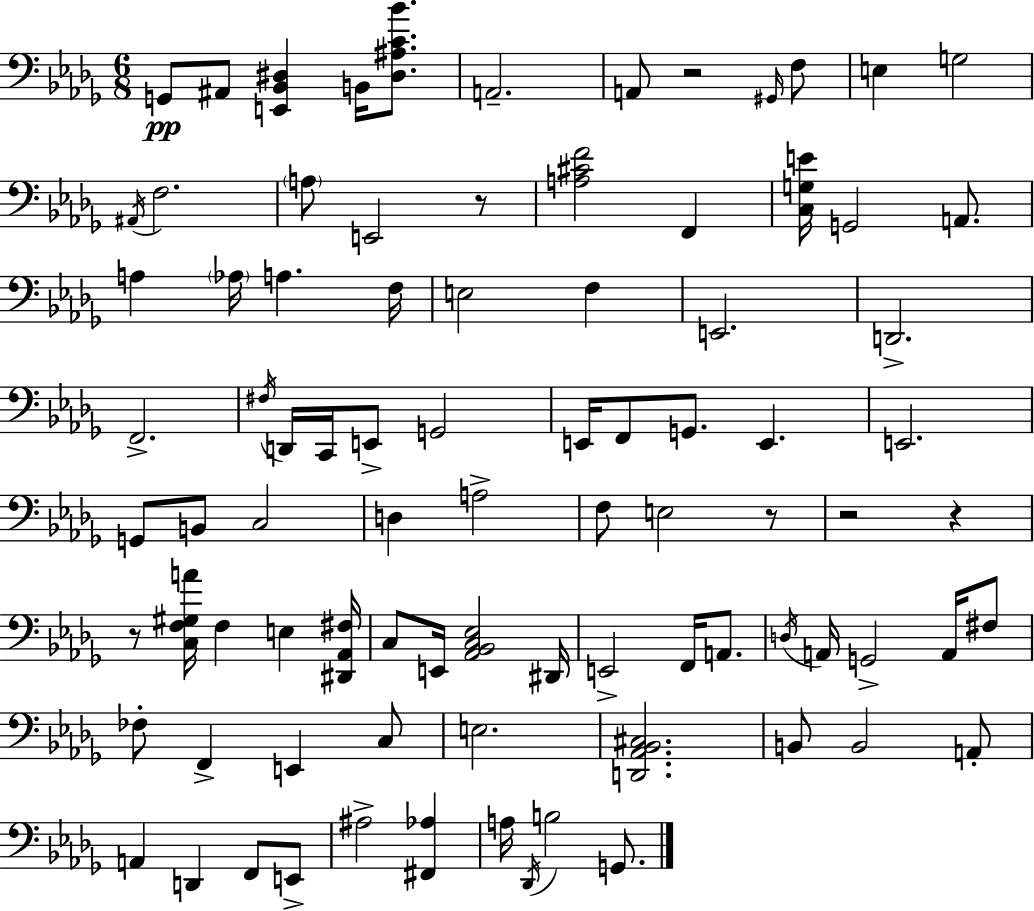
{
  \clef bass
  \numericTimeSignature
  \time 6/8
  \key bes \minor
  g,8\pp ais,8 <e, bes, dis>4 b,16 <dis ais c' bes'>8. | a,2.-- | a,8 r2 \grace { gis,16 } f8 | e4 g2 | \break \acciaccatura { ais,16 } f2. | \parenthesize a8 e,2 r8 | <a cis' f'>2 f,4 | <c g e'>16 g,2 a,8. | \break a4 \parenthesize aes16 a4. f16 | e2 f4 | e,2. | d,2.-> | \break f,2.-> | \acciaccatura { fis16 } d,16 c,16 e,8-> g,2 | e,16 f,8 g,8. e,4. | e,2. | \break g,8 b,8 c2 | d4 a2-> | f8 e2 r8 | r2 r4 | \break r8 <c f gis a'>16 f4 e4 <dis, aes, fis>16 | c8 e,16 <aes, bes, c ees>2 dis,16 | e,2-> f,16 a,8. | \acciaccatura { d16 } a,16 g,2-> a,16 fis8 | \break fes8-. f,4-> e,4 c8 | e2. | <d, aes, bes, cis>2. | b,8 b,2 a,8-. | \break a,4 d,4 f,8 e,8-> | ais2-> <fis, aes>4 | a16 \acciaccatura { des,16 } b2 g,8. | \bar "|."
}